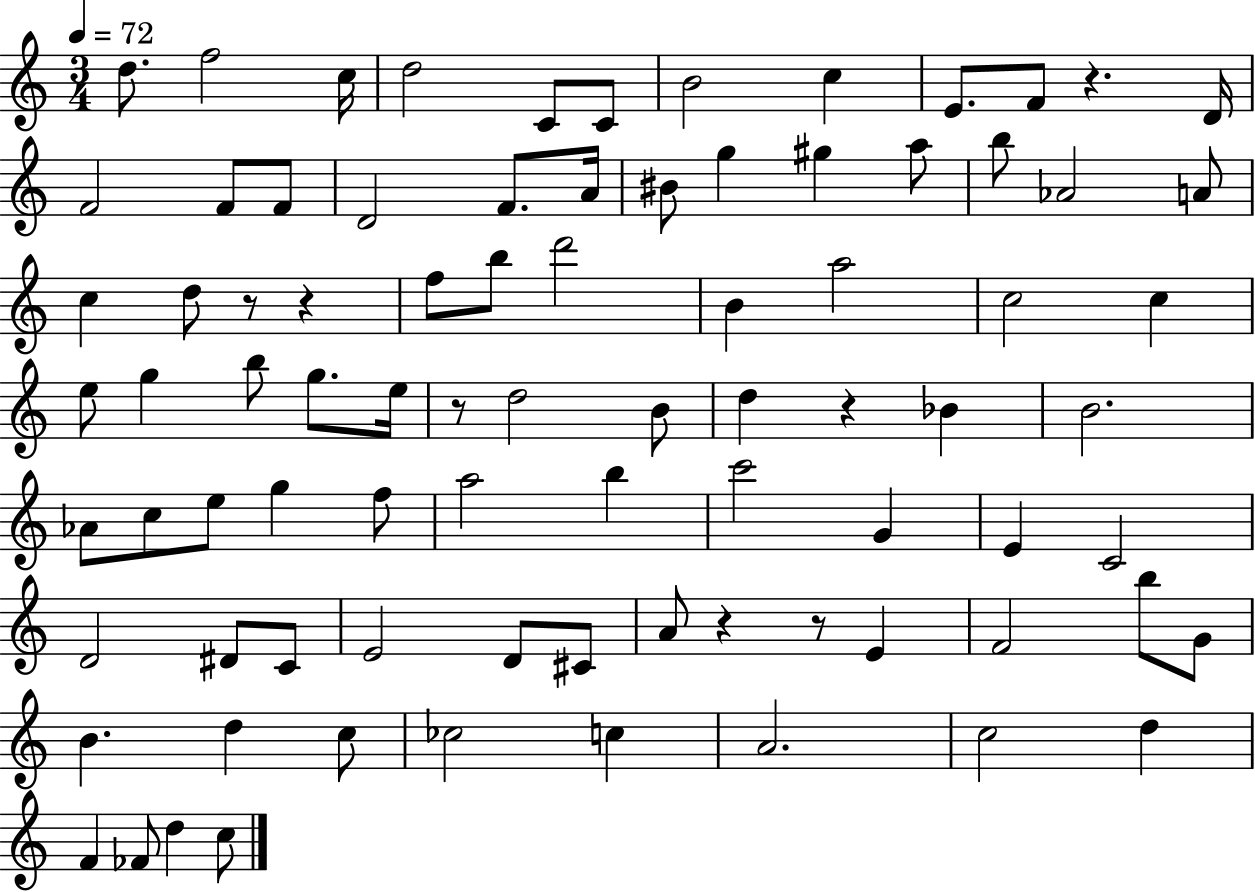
D5/e. F5/h C5/s D5/h C4/e C4/e B4/h C5/q E4/e. F4/e R/q. D4/s F4/h F4/e F4/e D4/h F4/e. A4/s B#4/e G5/q G#5/q A5/e B5/e Ab4/h A4/e C5/q D5/e R/e R/q F5/e B5/e D6/h B4/q A5/h C5/h C5/q E5/e G5/q B5/e G5/e. E5/s R/e D5/h B4/e D5/q R/q Bb4/q B4/h. Ab4/e C5/e E5/e G5/q F5/e A5/h B5/q C6/h G4/q E4/q C4/h D4/h D#4/e C4/e E4/h D4/e C#4/e A4/e R/q R/e E4/q F4/h B5/e G4/e B4/q. D5/q C5/e Cb5/h C5/q A4/h. C5/h D5/q F4/q Fb4/e D5/q C5/e